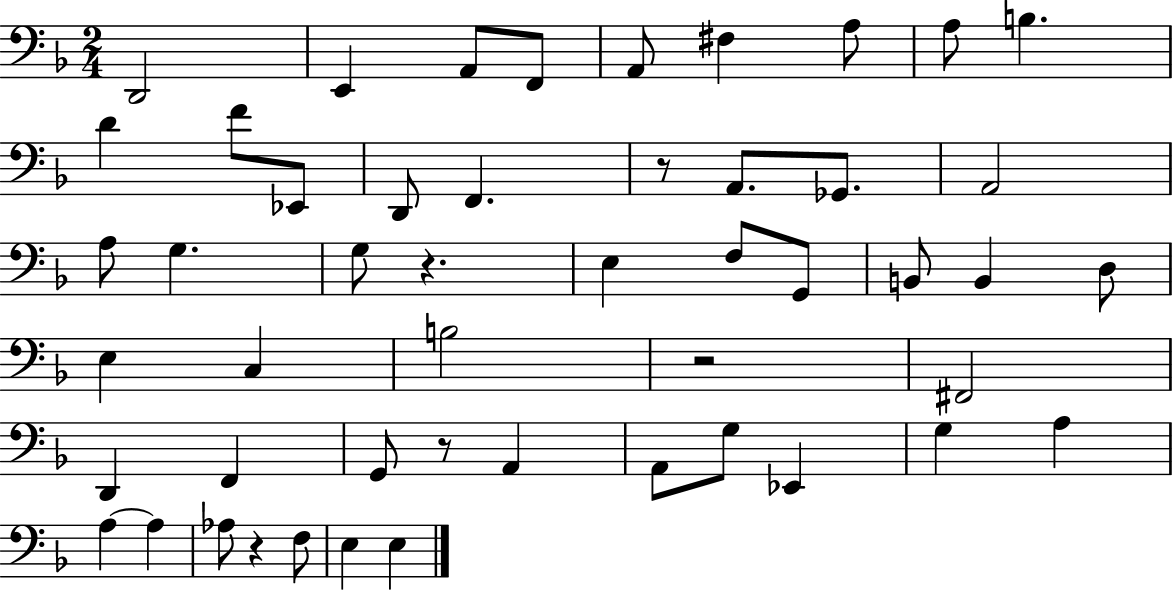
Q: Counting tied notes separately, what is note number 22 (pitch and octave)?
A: F3